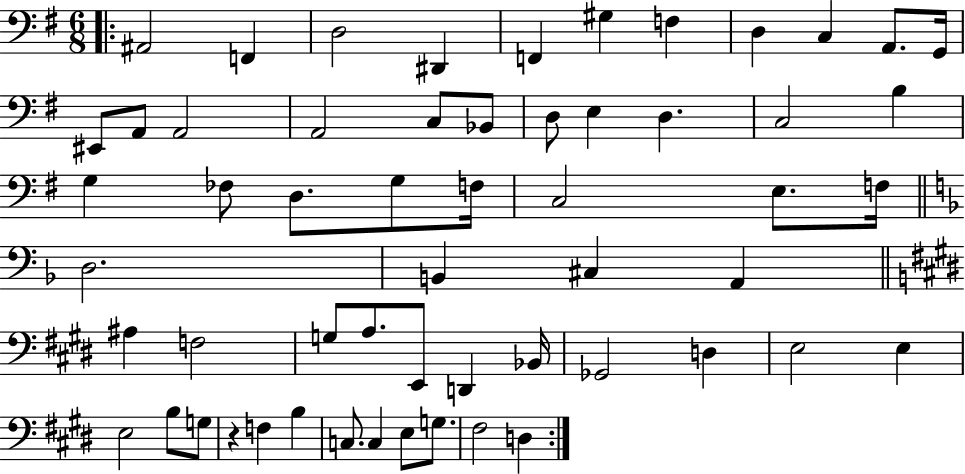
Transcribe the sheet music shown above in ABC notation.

X:1
T:
M:6/8
L:1/8
K:G clef=bass
|: ^A,,4 =F,,2 | D,4 ^D,,2 | =F,,2 ^G,2 =F,2 | D,2 C,2 A,,3/2 G,,/2 |
^E,, A,, A,,4 | A,,4 C, _B,, | D, E,2 D,3 | C,4 B,2 |
G,2 _F, D,3/2 G, =F,/2 | C,4 E,3/2 =F,/2 ||
K:F clef=bass
D,6 | =B,,2 ^C,2 A,,2 ||
K:E clef=bass
^A,2 =F,4 | =G, A,3/2 E,, =D,,2 _B,,/2 | _G,,4 =D,2 | E,4 E,2 |
E,4 B, =G, | z2 =F,2 B,2 | =C,3/2 =C,2 E, =G,3/2 | F,4 =D,2 :|